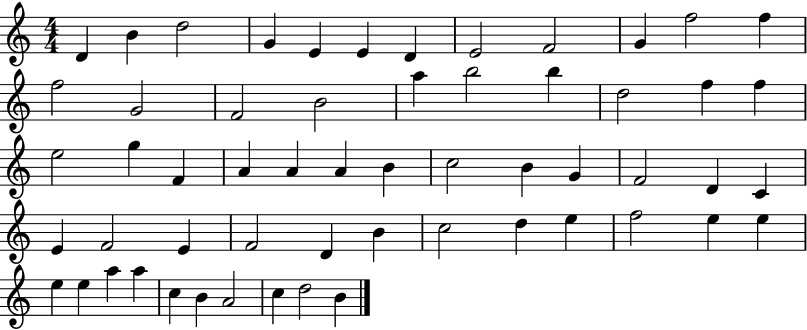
{
  \clef treble
  \numericTimeSignature
  \time 4/4
  \key c \major
  d'4 b'4 d''2 | g'4 e'4 e'4 d'4 | e'2 f'2 | g'4 f''2 f''4 | \break f''2 g'2 | f'2 b'2 | a''4 b''2 b''4 | d''2 f''4 f''4 | \break e''2 g''4 f'4 | a'4 a'4 a'4 b'4 | c''2 b'4 g'4 | f'2 d'4 c'4 | \break e'4 f'2 e'4 | f'2 d'4 b'4 | c''2 d''4 e''4 | f''2 e''4 e''4 | \break e''4 e''4 a''4 a''4 | c''4 b'4 a'2 | c''4 d''2 b'4 | \bar "|."
}